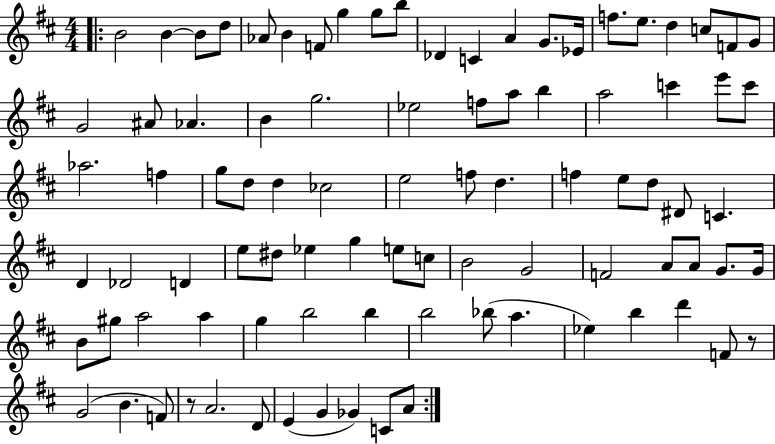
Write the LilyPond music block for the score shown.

{
  \clef treble
  \numericTimeSignature
  \time 4/4
  \key d \major
  \repeat volta 2 { \bar ".|:" b'2 b'4~ b'8 d''8 | aes'8 b'4 f'8 g''4 g''8 b''8 | des'4 c'4 a'4 g'8. ees'16 | f''8. e''8. d''4 c''8 f'8 g'8 | \break g'2 ais'8 aes'4. | b'4 g''2. | ees''2 f''8 a''8 b''4 | a''2 c'''4 e'''8 c'''8 | \break aes''2. f''4 | g''8 d''8 d''4 ces''2 | e''2 f''8 d''4. | f''4 e''8 d''8 dis'8 c'4. | \break d'4 des'2 d'4 | e''8 dis''8 ees''4 g''4 e''8 c''8 | b'2 g'2 | f'2 a'8 a'8 g'8. g'16 | \break b'8 gis''8 a''2 a''4 | g''4 b''2 b''4 | b''2 bes''8( a''4. | ees''4) b''4 d'''4 f'8 r8 | \break g'2( b'4. f'8) | r8 a'2. d'8 | e'4( g'4 ges'4) c'8 a'8 | }
}